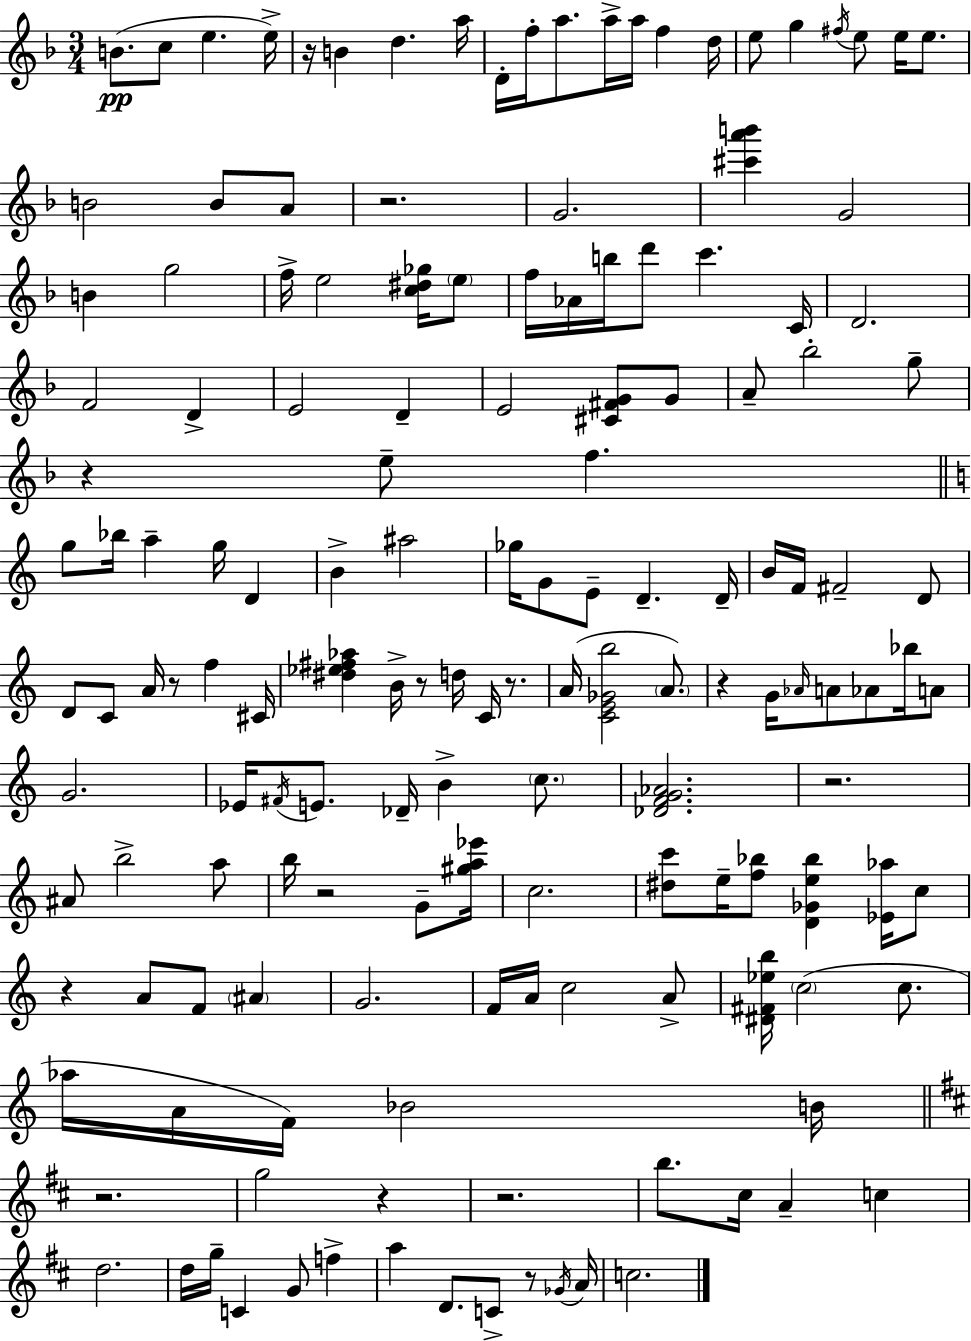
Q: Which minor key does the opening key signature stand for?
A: D minor